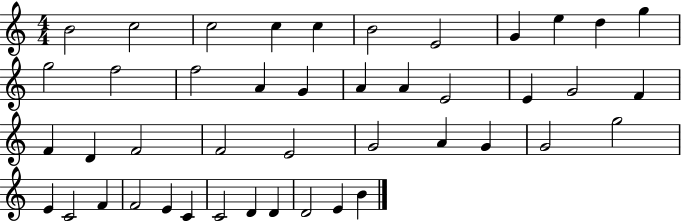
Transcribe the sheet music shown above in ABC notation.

X:1
T:
M:4/4
L:1/8
K:C
B4 c4 | c4 c2 c2 | B4 E4 | G2 e2 d2 g2 |
g4 f4 | f4 A2 G2 | A2 A2 E4 | E2 G4 F2 |
F2 D2 F4 | F4 E4 | G4 A2 G2 | G4 g4 |
E2 C4 F2 | F4 E2 C2 | C4 D2 D2 | D4 E2 B2 |]